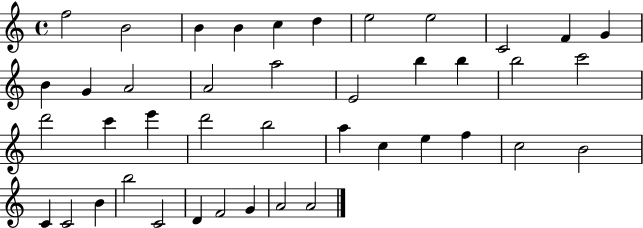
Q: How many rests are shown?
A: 0